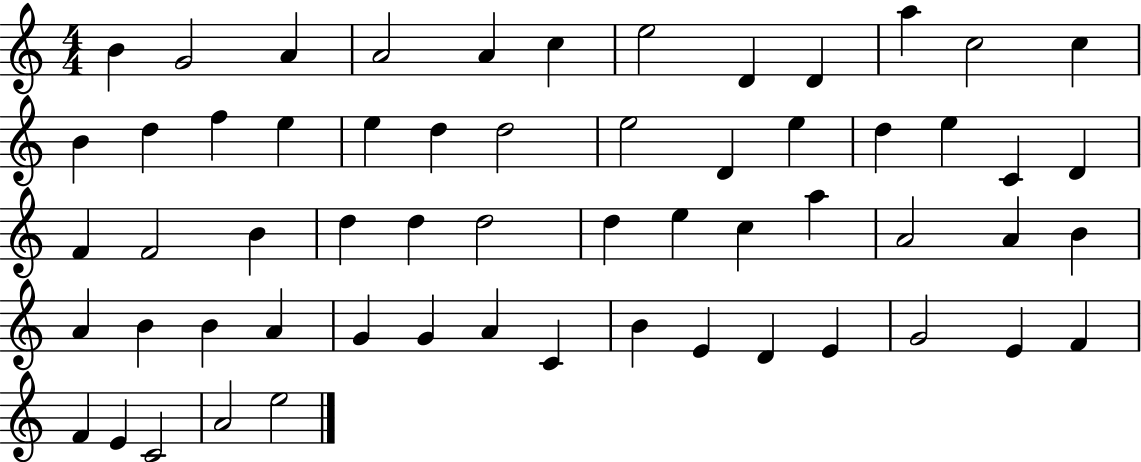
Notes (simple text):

B4/q G4/h A4/q A4/h A4/q C5/q E5/h D4/q D4/q A5/q C5/h C5/q B4/q D5/q F5/q E5/q E5/q D5/q D5/h E5/h D4/q E5/q D5/q E5/q C4/q D4/q F4/q F4/h B4/q D5/q D5/q D5/h D5/q E5/q C5/q A5/q A4/h A4/q B4/q A4/q B4/q B4/q A4/q G4/q G4/q A4/q C4/q B4/q E4/q D4/q E4/q G4/h E4/q F4/q F4/q E4/q C4/h A4/h E5/h